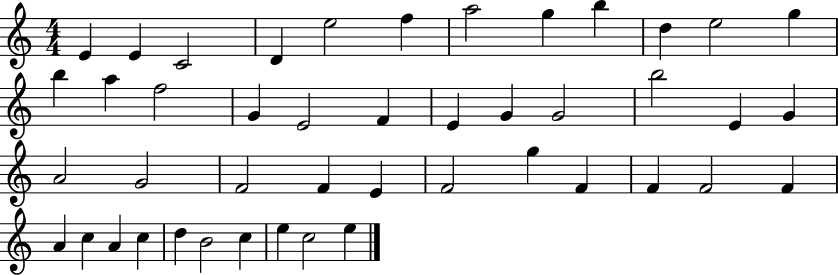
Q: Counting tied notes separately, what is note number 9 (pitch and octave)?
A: B5